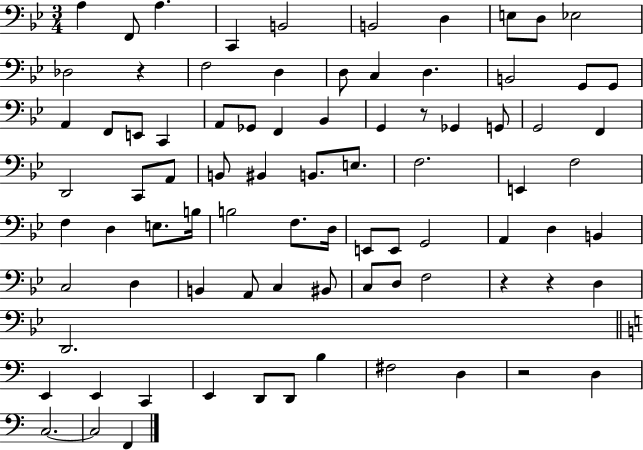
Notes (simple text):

A3/q F2/e A3/q. C2/q B2/h B2/h D3/q E3/e D3/e Eb3/h Db3/h R/q F3/h D3/q D3/e C3/q D3/q. B2/h G2/e G2/e A2/q F2/e E2/e C2/q A2/e Gb2/e F2/q Bb2/q G2/q R/e Gb2/q G2/e G2/h F2/q D2/h C2/e A2/e B2/e B#2/q B2/e. E3/e. F3/h. E2/q F3/h F3/q D3/q E3/e. B3/s B3/h F3/e. D3/s E2/e E2/e G2/h A2/q D3/q B2/q C3/h D3/q B2/q A2/e C3/q B#2/e C3/e D3/e F3/h R/q R/q D3/q D2/h. E2/q E2/q C2/q E2/q D2/e D2/e B3/q F#3/h D3/q R/h D3/q C3/h. C3/h F2/q